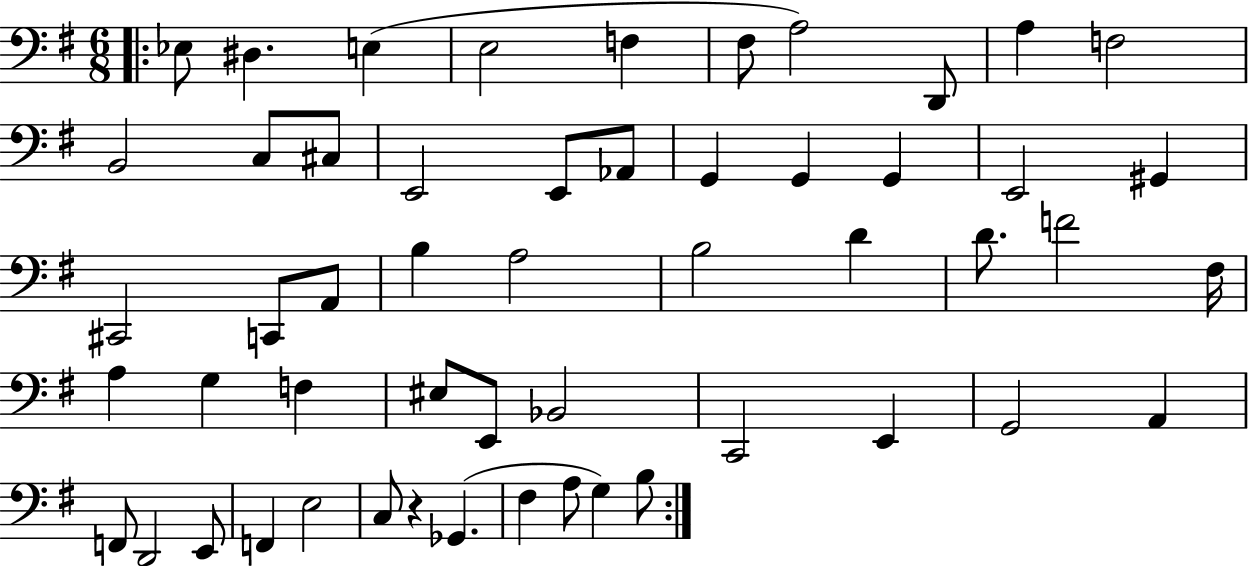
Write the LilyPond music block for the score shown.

{
  \clef bass
  \numericTimeSignature
  \time 6/8
  \key g \major
  \repeat volta 2 { \bar ".|:" ees8 dis4. e4( | e2 f4 | fis8 a2) d,8 | a4 f2 | \break b,2 c8 cis8 | e,2 e,8 aes,8 | g,4 g,4 g,4 | e,2 gis,4 | \break cis,2 c,8 a,8 | b4 a2 | b2 d'4 | d'8. f'2 fis16 | \break a4 g4 f4 | eis8 e,8 bes,2 | c,2 e,4 | g,2 a,4 | \break f,8 d,2 e,8 | f,4 e2 | c8 r4 ges,4.( | fis4 a8 g4) b8 | \break }
}